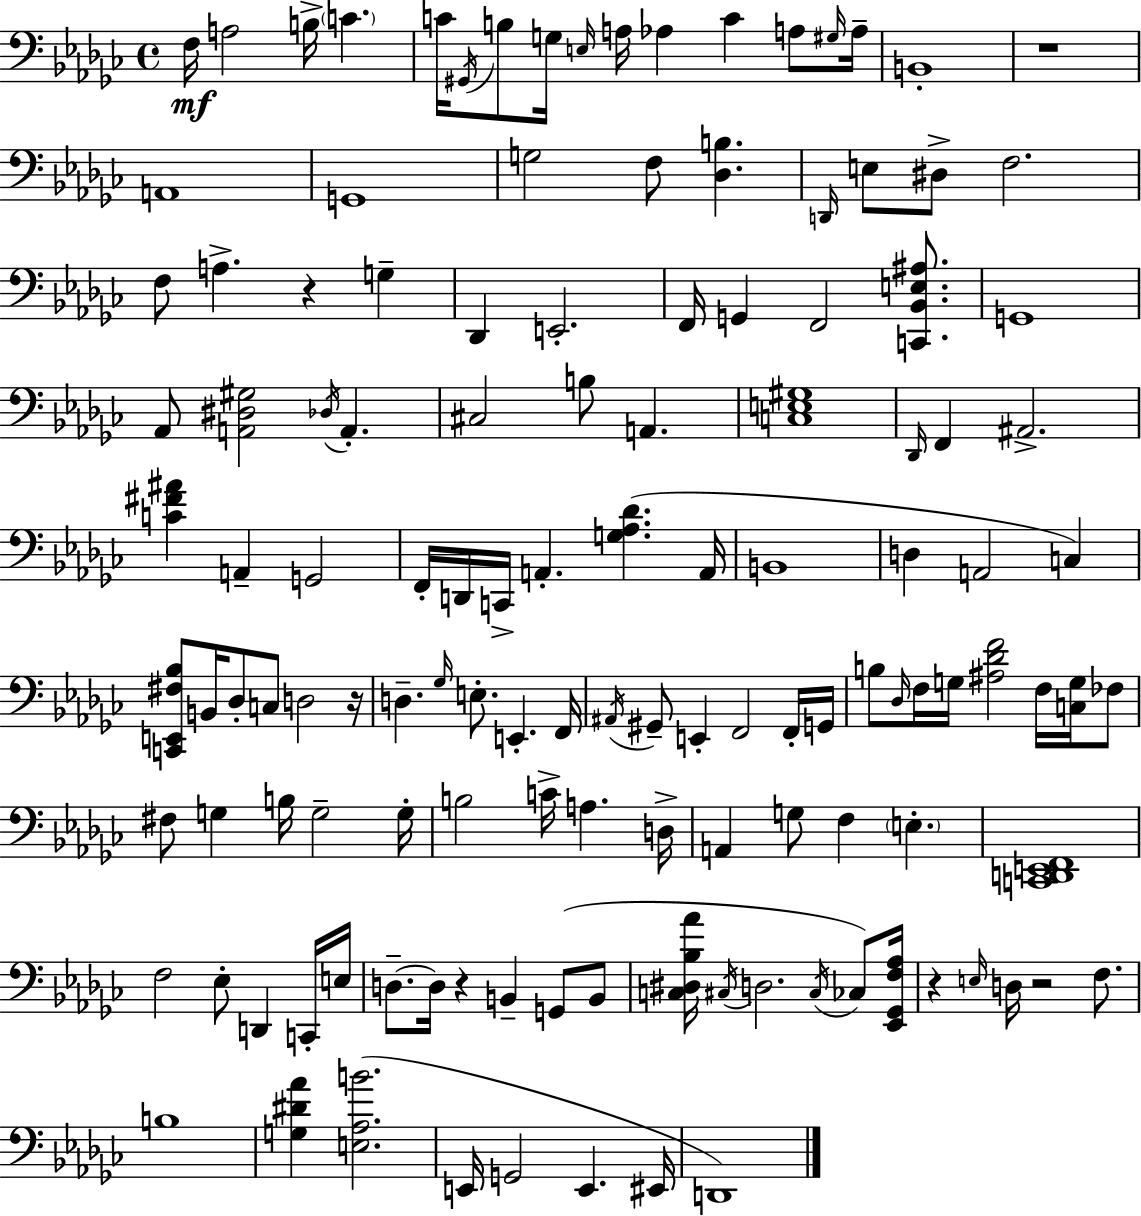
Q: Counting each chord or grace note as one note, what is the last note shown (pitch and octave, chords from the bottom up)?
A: D2